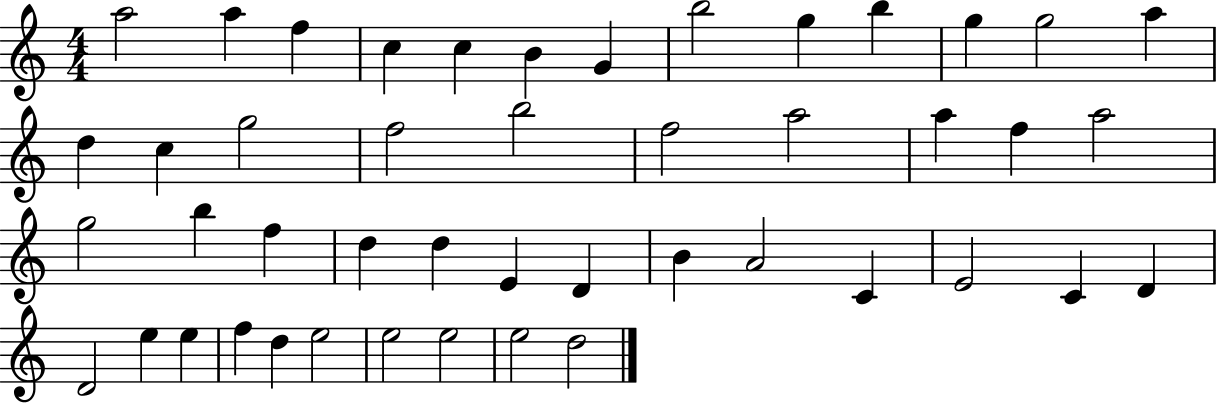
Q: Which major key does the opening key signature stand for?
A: C major